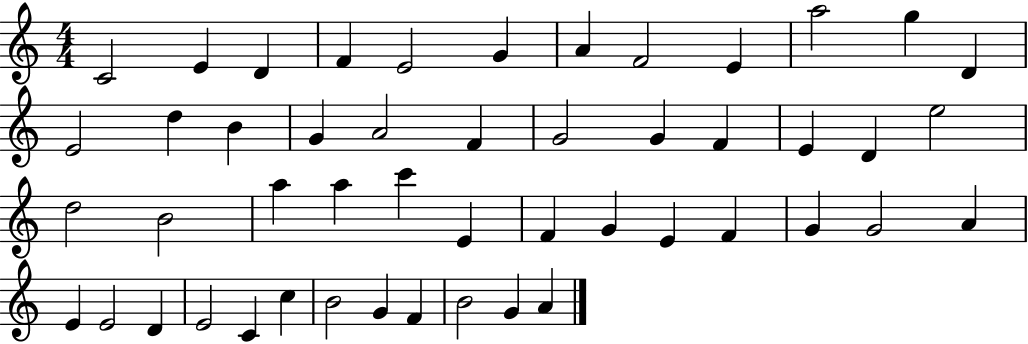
{
  \clef treble
  \numericTimeSignature
  \time 4/4
  \key c \major
  c'2 e'4 d'4 | f'4 e'2 g'4 | a'4 f'2 e'4 | a''2 g''4 d'4 | \break e'2 d''4 b'4 | g'4 a'2 f'4 | g'2 g'4 f'4 | e'4 d'4 e''2 | \break d''2 b'2 | a''4 a''4 c'''4 e'4 | f'4 g'4 e'4 f'4 | g'4 g'2 a'4 | \break e'4 e'2 d'4 | e'2 c'4 c''4 | b'2 g'4 f'4 | b'2 g'4 a'4 | \break \bar "|."
}